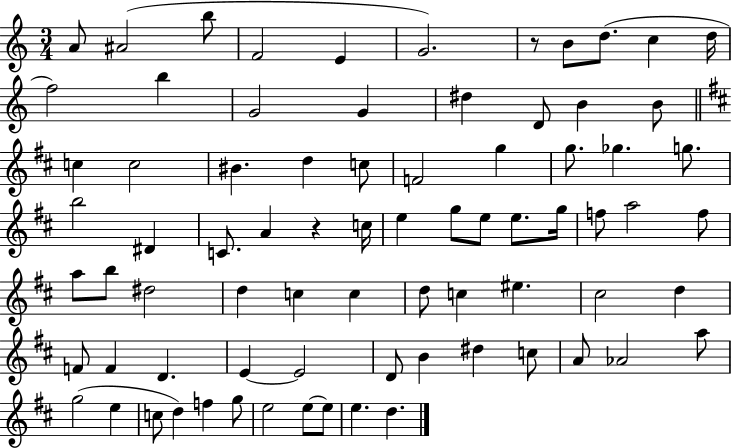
A4/e A#4/h B5/e F4/h E4/q G4/h. R/e B4/e D5/e. C5/q D5/s F5/h B5/q G4/h G4/q D#5/q D4/e B4/q B4/e C5/q C5/h B#4/q. D5/q C5/e F4/h G5/q G5/e. Gb5/q. G5/e. B5/h D#4/q C4/e. A4/q R/q C5/s E5/q G5/e E5/e E5/e. G5/s F5/e A5/h F5/e A5/e B5/e D#5/h D5/q C5/q C5/q D5/e C5/q E#5/q. C#5/h D5/q F4/e F4/q D4/q. E4/q E4/h D4/e B4/q D#5/q C5/e A4/e Ab4/h A5/e G5/h E5/q C5/e D5/q F5/q G5/e E5/h E5/e E5/e E5/q. D5/q.